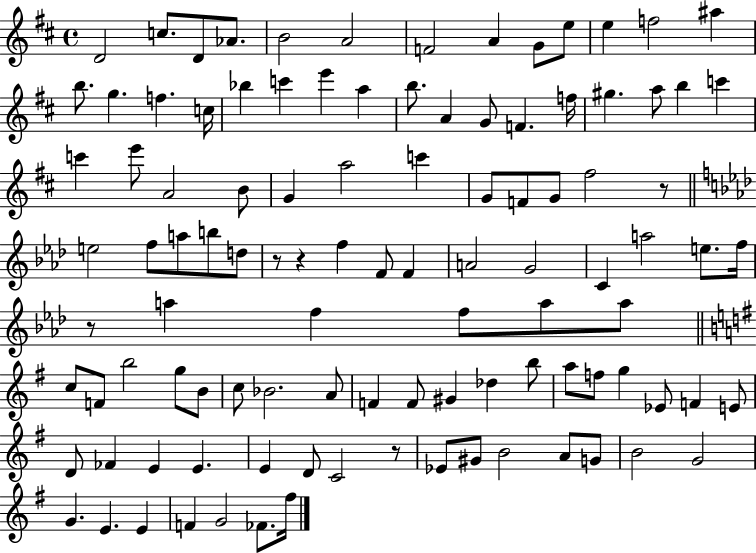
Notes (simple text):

D4/h C5/e. D4/e Ab4/e. B4/h A4/h F4/h A4/q G4/e E5/e E5/q F5/h A#5/q B5/e. G5/q. F5/q. C5/s Bb5/q C6/q E6/q A5/q B5/e. A4/q G4/e F4/q. F5/s G#5/q. A5/e B5/q C6/q C6/q E6/e A4/h B4/e G4/q A5/h C6/q G4/e F4/e G4/e F#5/h R/e E5/h F5/e A5/e B5/e D5/e R/e R/q F5/q F4/e F4/q A4/h G4/h C4/q A5/h E5/e. F5/s R/e A5/q F5/q F5/e A5/e A5/e C5/e F4/e B5/h G5/e B4/e C5/e Bb4/h. A4/e F4/q F4/e G#4/q Db5/q B5/e A5/e F5/e G5/q Eb4/e F4/q E4/e D4/e Fb4/q E4/q E4/q. E4/q D4/e C4/h R/e Eb4/e G#4/e B4/h A4/e G4/e B4/h G4/h G4/q. E4/q. E4/q F4/q G4/h Fb4/e. F#5/s